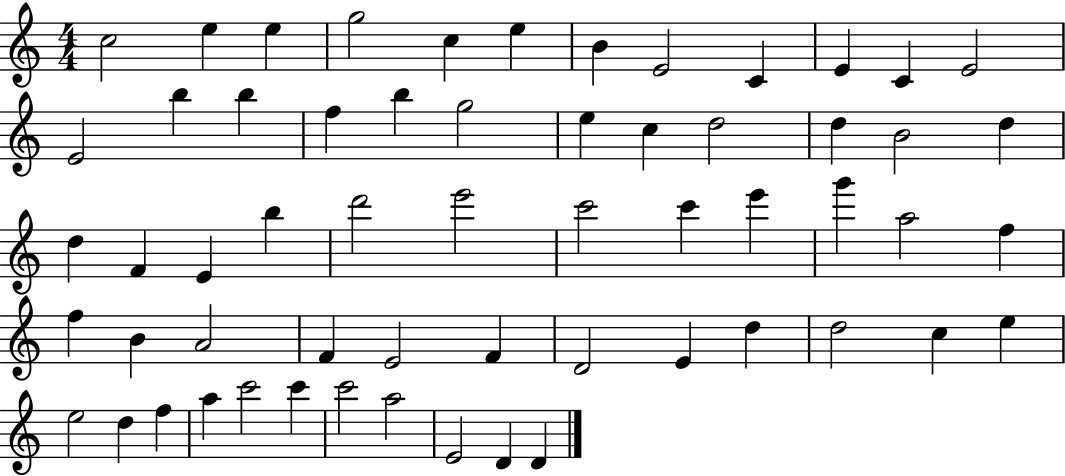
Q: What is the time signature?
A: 4/4